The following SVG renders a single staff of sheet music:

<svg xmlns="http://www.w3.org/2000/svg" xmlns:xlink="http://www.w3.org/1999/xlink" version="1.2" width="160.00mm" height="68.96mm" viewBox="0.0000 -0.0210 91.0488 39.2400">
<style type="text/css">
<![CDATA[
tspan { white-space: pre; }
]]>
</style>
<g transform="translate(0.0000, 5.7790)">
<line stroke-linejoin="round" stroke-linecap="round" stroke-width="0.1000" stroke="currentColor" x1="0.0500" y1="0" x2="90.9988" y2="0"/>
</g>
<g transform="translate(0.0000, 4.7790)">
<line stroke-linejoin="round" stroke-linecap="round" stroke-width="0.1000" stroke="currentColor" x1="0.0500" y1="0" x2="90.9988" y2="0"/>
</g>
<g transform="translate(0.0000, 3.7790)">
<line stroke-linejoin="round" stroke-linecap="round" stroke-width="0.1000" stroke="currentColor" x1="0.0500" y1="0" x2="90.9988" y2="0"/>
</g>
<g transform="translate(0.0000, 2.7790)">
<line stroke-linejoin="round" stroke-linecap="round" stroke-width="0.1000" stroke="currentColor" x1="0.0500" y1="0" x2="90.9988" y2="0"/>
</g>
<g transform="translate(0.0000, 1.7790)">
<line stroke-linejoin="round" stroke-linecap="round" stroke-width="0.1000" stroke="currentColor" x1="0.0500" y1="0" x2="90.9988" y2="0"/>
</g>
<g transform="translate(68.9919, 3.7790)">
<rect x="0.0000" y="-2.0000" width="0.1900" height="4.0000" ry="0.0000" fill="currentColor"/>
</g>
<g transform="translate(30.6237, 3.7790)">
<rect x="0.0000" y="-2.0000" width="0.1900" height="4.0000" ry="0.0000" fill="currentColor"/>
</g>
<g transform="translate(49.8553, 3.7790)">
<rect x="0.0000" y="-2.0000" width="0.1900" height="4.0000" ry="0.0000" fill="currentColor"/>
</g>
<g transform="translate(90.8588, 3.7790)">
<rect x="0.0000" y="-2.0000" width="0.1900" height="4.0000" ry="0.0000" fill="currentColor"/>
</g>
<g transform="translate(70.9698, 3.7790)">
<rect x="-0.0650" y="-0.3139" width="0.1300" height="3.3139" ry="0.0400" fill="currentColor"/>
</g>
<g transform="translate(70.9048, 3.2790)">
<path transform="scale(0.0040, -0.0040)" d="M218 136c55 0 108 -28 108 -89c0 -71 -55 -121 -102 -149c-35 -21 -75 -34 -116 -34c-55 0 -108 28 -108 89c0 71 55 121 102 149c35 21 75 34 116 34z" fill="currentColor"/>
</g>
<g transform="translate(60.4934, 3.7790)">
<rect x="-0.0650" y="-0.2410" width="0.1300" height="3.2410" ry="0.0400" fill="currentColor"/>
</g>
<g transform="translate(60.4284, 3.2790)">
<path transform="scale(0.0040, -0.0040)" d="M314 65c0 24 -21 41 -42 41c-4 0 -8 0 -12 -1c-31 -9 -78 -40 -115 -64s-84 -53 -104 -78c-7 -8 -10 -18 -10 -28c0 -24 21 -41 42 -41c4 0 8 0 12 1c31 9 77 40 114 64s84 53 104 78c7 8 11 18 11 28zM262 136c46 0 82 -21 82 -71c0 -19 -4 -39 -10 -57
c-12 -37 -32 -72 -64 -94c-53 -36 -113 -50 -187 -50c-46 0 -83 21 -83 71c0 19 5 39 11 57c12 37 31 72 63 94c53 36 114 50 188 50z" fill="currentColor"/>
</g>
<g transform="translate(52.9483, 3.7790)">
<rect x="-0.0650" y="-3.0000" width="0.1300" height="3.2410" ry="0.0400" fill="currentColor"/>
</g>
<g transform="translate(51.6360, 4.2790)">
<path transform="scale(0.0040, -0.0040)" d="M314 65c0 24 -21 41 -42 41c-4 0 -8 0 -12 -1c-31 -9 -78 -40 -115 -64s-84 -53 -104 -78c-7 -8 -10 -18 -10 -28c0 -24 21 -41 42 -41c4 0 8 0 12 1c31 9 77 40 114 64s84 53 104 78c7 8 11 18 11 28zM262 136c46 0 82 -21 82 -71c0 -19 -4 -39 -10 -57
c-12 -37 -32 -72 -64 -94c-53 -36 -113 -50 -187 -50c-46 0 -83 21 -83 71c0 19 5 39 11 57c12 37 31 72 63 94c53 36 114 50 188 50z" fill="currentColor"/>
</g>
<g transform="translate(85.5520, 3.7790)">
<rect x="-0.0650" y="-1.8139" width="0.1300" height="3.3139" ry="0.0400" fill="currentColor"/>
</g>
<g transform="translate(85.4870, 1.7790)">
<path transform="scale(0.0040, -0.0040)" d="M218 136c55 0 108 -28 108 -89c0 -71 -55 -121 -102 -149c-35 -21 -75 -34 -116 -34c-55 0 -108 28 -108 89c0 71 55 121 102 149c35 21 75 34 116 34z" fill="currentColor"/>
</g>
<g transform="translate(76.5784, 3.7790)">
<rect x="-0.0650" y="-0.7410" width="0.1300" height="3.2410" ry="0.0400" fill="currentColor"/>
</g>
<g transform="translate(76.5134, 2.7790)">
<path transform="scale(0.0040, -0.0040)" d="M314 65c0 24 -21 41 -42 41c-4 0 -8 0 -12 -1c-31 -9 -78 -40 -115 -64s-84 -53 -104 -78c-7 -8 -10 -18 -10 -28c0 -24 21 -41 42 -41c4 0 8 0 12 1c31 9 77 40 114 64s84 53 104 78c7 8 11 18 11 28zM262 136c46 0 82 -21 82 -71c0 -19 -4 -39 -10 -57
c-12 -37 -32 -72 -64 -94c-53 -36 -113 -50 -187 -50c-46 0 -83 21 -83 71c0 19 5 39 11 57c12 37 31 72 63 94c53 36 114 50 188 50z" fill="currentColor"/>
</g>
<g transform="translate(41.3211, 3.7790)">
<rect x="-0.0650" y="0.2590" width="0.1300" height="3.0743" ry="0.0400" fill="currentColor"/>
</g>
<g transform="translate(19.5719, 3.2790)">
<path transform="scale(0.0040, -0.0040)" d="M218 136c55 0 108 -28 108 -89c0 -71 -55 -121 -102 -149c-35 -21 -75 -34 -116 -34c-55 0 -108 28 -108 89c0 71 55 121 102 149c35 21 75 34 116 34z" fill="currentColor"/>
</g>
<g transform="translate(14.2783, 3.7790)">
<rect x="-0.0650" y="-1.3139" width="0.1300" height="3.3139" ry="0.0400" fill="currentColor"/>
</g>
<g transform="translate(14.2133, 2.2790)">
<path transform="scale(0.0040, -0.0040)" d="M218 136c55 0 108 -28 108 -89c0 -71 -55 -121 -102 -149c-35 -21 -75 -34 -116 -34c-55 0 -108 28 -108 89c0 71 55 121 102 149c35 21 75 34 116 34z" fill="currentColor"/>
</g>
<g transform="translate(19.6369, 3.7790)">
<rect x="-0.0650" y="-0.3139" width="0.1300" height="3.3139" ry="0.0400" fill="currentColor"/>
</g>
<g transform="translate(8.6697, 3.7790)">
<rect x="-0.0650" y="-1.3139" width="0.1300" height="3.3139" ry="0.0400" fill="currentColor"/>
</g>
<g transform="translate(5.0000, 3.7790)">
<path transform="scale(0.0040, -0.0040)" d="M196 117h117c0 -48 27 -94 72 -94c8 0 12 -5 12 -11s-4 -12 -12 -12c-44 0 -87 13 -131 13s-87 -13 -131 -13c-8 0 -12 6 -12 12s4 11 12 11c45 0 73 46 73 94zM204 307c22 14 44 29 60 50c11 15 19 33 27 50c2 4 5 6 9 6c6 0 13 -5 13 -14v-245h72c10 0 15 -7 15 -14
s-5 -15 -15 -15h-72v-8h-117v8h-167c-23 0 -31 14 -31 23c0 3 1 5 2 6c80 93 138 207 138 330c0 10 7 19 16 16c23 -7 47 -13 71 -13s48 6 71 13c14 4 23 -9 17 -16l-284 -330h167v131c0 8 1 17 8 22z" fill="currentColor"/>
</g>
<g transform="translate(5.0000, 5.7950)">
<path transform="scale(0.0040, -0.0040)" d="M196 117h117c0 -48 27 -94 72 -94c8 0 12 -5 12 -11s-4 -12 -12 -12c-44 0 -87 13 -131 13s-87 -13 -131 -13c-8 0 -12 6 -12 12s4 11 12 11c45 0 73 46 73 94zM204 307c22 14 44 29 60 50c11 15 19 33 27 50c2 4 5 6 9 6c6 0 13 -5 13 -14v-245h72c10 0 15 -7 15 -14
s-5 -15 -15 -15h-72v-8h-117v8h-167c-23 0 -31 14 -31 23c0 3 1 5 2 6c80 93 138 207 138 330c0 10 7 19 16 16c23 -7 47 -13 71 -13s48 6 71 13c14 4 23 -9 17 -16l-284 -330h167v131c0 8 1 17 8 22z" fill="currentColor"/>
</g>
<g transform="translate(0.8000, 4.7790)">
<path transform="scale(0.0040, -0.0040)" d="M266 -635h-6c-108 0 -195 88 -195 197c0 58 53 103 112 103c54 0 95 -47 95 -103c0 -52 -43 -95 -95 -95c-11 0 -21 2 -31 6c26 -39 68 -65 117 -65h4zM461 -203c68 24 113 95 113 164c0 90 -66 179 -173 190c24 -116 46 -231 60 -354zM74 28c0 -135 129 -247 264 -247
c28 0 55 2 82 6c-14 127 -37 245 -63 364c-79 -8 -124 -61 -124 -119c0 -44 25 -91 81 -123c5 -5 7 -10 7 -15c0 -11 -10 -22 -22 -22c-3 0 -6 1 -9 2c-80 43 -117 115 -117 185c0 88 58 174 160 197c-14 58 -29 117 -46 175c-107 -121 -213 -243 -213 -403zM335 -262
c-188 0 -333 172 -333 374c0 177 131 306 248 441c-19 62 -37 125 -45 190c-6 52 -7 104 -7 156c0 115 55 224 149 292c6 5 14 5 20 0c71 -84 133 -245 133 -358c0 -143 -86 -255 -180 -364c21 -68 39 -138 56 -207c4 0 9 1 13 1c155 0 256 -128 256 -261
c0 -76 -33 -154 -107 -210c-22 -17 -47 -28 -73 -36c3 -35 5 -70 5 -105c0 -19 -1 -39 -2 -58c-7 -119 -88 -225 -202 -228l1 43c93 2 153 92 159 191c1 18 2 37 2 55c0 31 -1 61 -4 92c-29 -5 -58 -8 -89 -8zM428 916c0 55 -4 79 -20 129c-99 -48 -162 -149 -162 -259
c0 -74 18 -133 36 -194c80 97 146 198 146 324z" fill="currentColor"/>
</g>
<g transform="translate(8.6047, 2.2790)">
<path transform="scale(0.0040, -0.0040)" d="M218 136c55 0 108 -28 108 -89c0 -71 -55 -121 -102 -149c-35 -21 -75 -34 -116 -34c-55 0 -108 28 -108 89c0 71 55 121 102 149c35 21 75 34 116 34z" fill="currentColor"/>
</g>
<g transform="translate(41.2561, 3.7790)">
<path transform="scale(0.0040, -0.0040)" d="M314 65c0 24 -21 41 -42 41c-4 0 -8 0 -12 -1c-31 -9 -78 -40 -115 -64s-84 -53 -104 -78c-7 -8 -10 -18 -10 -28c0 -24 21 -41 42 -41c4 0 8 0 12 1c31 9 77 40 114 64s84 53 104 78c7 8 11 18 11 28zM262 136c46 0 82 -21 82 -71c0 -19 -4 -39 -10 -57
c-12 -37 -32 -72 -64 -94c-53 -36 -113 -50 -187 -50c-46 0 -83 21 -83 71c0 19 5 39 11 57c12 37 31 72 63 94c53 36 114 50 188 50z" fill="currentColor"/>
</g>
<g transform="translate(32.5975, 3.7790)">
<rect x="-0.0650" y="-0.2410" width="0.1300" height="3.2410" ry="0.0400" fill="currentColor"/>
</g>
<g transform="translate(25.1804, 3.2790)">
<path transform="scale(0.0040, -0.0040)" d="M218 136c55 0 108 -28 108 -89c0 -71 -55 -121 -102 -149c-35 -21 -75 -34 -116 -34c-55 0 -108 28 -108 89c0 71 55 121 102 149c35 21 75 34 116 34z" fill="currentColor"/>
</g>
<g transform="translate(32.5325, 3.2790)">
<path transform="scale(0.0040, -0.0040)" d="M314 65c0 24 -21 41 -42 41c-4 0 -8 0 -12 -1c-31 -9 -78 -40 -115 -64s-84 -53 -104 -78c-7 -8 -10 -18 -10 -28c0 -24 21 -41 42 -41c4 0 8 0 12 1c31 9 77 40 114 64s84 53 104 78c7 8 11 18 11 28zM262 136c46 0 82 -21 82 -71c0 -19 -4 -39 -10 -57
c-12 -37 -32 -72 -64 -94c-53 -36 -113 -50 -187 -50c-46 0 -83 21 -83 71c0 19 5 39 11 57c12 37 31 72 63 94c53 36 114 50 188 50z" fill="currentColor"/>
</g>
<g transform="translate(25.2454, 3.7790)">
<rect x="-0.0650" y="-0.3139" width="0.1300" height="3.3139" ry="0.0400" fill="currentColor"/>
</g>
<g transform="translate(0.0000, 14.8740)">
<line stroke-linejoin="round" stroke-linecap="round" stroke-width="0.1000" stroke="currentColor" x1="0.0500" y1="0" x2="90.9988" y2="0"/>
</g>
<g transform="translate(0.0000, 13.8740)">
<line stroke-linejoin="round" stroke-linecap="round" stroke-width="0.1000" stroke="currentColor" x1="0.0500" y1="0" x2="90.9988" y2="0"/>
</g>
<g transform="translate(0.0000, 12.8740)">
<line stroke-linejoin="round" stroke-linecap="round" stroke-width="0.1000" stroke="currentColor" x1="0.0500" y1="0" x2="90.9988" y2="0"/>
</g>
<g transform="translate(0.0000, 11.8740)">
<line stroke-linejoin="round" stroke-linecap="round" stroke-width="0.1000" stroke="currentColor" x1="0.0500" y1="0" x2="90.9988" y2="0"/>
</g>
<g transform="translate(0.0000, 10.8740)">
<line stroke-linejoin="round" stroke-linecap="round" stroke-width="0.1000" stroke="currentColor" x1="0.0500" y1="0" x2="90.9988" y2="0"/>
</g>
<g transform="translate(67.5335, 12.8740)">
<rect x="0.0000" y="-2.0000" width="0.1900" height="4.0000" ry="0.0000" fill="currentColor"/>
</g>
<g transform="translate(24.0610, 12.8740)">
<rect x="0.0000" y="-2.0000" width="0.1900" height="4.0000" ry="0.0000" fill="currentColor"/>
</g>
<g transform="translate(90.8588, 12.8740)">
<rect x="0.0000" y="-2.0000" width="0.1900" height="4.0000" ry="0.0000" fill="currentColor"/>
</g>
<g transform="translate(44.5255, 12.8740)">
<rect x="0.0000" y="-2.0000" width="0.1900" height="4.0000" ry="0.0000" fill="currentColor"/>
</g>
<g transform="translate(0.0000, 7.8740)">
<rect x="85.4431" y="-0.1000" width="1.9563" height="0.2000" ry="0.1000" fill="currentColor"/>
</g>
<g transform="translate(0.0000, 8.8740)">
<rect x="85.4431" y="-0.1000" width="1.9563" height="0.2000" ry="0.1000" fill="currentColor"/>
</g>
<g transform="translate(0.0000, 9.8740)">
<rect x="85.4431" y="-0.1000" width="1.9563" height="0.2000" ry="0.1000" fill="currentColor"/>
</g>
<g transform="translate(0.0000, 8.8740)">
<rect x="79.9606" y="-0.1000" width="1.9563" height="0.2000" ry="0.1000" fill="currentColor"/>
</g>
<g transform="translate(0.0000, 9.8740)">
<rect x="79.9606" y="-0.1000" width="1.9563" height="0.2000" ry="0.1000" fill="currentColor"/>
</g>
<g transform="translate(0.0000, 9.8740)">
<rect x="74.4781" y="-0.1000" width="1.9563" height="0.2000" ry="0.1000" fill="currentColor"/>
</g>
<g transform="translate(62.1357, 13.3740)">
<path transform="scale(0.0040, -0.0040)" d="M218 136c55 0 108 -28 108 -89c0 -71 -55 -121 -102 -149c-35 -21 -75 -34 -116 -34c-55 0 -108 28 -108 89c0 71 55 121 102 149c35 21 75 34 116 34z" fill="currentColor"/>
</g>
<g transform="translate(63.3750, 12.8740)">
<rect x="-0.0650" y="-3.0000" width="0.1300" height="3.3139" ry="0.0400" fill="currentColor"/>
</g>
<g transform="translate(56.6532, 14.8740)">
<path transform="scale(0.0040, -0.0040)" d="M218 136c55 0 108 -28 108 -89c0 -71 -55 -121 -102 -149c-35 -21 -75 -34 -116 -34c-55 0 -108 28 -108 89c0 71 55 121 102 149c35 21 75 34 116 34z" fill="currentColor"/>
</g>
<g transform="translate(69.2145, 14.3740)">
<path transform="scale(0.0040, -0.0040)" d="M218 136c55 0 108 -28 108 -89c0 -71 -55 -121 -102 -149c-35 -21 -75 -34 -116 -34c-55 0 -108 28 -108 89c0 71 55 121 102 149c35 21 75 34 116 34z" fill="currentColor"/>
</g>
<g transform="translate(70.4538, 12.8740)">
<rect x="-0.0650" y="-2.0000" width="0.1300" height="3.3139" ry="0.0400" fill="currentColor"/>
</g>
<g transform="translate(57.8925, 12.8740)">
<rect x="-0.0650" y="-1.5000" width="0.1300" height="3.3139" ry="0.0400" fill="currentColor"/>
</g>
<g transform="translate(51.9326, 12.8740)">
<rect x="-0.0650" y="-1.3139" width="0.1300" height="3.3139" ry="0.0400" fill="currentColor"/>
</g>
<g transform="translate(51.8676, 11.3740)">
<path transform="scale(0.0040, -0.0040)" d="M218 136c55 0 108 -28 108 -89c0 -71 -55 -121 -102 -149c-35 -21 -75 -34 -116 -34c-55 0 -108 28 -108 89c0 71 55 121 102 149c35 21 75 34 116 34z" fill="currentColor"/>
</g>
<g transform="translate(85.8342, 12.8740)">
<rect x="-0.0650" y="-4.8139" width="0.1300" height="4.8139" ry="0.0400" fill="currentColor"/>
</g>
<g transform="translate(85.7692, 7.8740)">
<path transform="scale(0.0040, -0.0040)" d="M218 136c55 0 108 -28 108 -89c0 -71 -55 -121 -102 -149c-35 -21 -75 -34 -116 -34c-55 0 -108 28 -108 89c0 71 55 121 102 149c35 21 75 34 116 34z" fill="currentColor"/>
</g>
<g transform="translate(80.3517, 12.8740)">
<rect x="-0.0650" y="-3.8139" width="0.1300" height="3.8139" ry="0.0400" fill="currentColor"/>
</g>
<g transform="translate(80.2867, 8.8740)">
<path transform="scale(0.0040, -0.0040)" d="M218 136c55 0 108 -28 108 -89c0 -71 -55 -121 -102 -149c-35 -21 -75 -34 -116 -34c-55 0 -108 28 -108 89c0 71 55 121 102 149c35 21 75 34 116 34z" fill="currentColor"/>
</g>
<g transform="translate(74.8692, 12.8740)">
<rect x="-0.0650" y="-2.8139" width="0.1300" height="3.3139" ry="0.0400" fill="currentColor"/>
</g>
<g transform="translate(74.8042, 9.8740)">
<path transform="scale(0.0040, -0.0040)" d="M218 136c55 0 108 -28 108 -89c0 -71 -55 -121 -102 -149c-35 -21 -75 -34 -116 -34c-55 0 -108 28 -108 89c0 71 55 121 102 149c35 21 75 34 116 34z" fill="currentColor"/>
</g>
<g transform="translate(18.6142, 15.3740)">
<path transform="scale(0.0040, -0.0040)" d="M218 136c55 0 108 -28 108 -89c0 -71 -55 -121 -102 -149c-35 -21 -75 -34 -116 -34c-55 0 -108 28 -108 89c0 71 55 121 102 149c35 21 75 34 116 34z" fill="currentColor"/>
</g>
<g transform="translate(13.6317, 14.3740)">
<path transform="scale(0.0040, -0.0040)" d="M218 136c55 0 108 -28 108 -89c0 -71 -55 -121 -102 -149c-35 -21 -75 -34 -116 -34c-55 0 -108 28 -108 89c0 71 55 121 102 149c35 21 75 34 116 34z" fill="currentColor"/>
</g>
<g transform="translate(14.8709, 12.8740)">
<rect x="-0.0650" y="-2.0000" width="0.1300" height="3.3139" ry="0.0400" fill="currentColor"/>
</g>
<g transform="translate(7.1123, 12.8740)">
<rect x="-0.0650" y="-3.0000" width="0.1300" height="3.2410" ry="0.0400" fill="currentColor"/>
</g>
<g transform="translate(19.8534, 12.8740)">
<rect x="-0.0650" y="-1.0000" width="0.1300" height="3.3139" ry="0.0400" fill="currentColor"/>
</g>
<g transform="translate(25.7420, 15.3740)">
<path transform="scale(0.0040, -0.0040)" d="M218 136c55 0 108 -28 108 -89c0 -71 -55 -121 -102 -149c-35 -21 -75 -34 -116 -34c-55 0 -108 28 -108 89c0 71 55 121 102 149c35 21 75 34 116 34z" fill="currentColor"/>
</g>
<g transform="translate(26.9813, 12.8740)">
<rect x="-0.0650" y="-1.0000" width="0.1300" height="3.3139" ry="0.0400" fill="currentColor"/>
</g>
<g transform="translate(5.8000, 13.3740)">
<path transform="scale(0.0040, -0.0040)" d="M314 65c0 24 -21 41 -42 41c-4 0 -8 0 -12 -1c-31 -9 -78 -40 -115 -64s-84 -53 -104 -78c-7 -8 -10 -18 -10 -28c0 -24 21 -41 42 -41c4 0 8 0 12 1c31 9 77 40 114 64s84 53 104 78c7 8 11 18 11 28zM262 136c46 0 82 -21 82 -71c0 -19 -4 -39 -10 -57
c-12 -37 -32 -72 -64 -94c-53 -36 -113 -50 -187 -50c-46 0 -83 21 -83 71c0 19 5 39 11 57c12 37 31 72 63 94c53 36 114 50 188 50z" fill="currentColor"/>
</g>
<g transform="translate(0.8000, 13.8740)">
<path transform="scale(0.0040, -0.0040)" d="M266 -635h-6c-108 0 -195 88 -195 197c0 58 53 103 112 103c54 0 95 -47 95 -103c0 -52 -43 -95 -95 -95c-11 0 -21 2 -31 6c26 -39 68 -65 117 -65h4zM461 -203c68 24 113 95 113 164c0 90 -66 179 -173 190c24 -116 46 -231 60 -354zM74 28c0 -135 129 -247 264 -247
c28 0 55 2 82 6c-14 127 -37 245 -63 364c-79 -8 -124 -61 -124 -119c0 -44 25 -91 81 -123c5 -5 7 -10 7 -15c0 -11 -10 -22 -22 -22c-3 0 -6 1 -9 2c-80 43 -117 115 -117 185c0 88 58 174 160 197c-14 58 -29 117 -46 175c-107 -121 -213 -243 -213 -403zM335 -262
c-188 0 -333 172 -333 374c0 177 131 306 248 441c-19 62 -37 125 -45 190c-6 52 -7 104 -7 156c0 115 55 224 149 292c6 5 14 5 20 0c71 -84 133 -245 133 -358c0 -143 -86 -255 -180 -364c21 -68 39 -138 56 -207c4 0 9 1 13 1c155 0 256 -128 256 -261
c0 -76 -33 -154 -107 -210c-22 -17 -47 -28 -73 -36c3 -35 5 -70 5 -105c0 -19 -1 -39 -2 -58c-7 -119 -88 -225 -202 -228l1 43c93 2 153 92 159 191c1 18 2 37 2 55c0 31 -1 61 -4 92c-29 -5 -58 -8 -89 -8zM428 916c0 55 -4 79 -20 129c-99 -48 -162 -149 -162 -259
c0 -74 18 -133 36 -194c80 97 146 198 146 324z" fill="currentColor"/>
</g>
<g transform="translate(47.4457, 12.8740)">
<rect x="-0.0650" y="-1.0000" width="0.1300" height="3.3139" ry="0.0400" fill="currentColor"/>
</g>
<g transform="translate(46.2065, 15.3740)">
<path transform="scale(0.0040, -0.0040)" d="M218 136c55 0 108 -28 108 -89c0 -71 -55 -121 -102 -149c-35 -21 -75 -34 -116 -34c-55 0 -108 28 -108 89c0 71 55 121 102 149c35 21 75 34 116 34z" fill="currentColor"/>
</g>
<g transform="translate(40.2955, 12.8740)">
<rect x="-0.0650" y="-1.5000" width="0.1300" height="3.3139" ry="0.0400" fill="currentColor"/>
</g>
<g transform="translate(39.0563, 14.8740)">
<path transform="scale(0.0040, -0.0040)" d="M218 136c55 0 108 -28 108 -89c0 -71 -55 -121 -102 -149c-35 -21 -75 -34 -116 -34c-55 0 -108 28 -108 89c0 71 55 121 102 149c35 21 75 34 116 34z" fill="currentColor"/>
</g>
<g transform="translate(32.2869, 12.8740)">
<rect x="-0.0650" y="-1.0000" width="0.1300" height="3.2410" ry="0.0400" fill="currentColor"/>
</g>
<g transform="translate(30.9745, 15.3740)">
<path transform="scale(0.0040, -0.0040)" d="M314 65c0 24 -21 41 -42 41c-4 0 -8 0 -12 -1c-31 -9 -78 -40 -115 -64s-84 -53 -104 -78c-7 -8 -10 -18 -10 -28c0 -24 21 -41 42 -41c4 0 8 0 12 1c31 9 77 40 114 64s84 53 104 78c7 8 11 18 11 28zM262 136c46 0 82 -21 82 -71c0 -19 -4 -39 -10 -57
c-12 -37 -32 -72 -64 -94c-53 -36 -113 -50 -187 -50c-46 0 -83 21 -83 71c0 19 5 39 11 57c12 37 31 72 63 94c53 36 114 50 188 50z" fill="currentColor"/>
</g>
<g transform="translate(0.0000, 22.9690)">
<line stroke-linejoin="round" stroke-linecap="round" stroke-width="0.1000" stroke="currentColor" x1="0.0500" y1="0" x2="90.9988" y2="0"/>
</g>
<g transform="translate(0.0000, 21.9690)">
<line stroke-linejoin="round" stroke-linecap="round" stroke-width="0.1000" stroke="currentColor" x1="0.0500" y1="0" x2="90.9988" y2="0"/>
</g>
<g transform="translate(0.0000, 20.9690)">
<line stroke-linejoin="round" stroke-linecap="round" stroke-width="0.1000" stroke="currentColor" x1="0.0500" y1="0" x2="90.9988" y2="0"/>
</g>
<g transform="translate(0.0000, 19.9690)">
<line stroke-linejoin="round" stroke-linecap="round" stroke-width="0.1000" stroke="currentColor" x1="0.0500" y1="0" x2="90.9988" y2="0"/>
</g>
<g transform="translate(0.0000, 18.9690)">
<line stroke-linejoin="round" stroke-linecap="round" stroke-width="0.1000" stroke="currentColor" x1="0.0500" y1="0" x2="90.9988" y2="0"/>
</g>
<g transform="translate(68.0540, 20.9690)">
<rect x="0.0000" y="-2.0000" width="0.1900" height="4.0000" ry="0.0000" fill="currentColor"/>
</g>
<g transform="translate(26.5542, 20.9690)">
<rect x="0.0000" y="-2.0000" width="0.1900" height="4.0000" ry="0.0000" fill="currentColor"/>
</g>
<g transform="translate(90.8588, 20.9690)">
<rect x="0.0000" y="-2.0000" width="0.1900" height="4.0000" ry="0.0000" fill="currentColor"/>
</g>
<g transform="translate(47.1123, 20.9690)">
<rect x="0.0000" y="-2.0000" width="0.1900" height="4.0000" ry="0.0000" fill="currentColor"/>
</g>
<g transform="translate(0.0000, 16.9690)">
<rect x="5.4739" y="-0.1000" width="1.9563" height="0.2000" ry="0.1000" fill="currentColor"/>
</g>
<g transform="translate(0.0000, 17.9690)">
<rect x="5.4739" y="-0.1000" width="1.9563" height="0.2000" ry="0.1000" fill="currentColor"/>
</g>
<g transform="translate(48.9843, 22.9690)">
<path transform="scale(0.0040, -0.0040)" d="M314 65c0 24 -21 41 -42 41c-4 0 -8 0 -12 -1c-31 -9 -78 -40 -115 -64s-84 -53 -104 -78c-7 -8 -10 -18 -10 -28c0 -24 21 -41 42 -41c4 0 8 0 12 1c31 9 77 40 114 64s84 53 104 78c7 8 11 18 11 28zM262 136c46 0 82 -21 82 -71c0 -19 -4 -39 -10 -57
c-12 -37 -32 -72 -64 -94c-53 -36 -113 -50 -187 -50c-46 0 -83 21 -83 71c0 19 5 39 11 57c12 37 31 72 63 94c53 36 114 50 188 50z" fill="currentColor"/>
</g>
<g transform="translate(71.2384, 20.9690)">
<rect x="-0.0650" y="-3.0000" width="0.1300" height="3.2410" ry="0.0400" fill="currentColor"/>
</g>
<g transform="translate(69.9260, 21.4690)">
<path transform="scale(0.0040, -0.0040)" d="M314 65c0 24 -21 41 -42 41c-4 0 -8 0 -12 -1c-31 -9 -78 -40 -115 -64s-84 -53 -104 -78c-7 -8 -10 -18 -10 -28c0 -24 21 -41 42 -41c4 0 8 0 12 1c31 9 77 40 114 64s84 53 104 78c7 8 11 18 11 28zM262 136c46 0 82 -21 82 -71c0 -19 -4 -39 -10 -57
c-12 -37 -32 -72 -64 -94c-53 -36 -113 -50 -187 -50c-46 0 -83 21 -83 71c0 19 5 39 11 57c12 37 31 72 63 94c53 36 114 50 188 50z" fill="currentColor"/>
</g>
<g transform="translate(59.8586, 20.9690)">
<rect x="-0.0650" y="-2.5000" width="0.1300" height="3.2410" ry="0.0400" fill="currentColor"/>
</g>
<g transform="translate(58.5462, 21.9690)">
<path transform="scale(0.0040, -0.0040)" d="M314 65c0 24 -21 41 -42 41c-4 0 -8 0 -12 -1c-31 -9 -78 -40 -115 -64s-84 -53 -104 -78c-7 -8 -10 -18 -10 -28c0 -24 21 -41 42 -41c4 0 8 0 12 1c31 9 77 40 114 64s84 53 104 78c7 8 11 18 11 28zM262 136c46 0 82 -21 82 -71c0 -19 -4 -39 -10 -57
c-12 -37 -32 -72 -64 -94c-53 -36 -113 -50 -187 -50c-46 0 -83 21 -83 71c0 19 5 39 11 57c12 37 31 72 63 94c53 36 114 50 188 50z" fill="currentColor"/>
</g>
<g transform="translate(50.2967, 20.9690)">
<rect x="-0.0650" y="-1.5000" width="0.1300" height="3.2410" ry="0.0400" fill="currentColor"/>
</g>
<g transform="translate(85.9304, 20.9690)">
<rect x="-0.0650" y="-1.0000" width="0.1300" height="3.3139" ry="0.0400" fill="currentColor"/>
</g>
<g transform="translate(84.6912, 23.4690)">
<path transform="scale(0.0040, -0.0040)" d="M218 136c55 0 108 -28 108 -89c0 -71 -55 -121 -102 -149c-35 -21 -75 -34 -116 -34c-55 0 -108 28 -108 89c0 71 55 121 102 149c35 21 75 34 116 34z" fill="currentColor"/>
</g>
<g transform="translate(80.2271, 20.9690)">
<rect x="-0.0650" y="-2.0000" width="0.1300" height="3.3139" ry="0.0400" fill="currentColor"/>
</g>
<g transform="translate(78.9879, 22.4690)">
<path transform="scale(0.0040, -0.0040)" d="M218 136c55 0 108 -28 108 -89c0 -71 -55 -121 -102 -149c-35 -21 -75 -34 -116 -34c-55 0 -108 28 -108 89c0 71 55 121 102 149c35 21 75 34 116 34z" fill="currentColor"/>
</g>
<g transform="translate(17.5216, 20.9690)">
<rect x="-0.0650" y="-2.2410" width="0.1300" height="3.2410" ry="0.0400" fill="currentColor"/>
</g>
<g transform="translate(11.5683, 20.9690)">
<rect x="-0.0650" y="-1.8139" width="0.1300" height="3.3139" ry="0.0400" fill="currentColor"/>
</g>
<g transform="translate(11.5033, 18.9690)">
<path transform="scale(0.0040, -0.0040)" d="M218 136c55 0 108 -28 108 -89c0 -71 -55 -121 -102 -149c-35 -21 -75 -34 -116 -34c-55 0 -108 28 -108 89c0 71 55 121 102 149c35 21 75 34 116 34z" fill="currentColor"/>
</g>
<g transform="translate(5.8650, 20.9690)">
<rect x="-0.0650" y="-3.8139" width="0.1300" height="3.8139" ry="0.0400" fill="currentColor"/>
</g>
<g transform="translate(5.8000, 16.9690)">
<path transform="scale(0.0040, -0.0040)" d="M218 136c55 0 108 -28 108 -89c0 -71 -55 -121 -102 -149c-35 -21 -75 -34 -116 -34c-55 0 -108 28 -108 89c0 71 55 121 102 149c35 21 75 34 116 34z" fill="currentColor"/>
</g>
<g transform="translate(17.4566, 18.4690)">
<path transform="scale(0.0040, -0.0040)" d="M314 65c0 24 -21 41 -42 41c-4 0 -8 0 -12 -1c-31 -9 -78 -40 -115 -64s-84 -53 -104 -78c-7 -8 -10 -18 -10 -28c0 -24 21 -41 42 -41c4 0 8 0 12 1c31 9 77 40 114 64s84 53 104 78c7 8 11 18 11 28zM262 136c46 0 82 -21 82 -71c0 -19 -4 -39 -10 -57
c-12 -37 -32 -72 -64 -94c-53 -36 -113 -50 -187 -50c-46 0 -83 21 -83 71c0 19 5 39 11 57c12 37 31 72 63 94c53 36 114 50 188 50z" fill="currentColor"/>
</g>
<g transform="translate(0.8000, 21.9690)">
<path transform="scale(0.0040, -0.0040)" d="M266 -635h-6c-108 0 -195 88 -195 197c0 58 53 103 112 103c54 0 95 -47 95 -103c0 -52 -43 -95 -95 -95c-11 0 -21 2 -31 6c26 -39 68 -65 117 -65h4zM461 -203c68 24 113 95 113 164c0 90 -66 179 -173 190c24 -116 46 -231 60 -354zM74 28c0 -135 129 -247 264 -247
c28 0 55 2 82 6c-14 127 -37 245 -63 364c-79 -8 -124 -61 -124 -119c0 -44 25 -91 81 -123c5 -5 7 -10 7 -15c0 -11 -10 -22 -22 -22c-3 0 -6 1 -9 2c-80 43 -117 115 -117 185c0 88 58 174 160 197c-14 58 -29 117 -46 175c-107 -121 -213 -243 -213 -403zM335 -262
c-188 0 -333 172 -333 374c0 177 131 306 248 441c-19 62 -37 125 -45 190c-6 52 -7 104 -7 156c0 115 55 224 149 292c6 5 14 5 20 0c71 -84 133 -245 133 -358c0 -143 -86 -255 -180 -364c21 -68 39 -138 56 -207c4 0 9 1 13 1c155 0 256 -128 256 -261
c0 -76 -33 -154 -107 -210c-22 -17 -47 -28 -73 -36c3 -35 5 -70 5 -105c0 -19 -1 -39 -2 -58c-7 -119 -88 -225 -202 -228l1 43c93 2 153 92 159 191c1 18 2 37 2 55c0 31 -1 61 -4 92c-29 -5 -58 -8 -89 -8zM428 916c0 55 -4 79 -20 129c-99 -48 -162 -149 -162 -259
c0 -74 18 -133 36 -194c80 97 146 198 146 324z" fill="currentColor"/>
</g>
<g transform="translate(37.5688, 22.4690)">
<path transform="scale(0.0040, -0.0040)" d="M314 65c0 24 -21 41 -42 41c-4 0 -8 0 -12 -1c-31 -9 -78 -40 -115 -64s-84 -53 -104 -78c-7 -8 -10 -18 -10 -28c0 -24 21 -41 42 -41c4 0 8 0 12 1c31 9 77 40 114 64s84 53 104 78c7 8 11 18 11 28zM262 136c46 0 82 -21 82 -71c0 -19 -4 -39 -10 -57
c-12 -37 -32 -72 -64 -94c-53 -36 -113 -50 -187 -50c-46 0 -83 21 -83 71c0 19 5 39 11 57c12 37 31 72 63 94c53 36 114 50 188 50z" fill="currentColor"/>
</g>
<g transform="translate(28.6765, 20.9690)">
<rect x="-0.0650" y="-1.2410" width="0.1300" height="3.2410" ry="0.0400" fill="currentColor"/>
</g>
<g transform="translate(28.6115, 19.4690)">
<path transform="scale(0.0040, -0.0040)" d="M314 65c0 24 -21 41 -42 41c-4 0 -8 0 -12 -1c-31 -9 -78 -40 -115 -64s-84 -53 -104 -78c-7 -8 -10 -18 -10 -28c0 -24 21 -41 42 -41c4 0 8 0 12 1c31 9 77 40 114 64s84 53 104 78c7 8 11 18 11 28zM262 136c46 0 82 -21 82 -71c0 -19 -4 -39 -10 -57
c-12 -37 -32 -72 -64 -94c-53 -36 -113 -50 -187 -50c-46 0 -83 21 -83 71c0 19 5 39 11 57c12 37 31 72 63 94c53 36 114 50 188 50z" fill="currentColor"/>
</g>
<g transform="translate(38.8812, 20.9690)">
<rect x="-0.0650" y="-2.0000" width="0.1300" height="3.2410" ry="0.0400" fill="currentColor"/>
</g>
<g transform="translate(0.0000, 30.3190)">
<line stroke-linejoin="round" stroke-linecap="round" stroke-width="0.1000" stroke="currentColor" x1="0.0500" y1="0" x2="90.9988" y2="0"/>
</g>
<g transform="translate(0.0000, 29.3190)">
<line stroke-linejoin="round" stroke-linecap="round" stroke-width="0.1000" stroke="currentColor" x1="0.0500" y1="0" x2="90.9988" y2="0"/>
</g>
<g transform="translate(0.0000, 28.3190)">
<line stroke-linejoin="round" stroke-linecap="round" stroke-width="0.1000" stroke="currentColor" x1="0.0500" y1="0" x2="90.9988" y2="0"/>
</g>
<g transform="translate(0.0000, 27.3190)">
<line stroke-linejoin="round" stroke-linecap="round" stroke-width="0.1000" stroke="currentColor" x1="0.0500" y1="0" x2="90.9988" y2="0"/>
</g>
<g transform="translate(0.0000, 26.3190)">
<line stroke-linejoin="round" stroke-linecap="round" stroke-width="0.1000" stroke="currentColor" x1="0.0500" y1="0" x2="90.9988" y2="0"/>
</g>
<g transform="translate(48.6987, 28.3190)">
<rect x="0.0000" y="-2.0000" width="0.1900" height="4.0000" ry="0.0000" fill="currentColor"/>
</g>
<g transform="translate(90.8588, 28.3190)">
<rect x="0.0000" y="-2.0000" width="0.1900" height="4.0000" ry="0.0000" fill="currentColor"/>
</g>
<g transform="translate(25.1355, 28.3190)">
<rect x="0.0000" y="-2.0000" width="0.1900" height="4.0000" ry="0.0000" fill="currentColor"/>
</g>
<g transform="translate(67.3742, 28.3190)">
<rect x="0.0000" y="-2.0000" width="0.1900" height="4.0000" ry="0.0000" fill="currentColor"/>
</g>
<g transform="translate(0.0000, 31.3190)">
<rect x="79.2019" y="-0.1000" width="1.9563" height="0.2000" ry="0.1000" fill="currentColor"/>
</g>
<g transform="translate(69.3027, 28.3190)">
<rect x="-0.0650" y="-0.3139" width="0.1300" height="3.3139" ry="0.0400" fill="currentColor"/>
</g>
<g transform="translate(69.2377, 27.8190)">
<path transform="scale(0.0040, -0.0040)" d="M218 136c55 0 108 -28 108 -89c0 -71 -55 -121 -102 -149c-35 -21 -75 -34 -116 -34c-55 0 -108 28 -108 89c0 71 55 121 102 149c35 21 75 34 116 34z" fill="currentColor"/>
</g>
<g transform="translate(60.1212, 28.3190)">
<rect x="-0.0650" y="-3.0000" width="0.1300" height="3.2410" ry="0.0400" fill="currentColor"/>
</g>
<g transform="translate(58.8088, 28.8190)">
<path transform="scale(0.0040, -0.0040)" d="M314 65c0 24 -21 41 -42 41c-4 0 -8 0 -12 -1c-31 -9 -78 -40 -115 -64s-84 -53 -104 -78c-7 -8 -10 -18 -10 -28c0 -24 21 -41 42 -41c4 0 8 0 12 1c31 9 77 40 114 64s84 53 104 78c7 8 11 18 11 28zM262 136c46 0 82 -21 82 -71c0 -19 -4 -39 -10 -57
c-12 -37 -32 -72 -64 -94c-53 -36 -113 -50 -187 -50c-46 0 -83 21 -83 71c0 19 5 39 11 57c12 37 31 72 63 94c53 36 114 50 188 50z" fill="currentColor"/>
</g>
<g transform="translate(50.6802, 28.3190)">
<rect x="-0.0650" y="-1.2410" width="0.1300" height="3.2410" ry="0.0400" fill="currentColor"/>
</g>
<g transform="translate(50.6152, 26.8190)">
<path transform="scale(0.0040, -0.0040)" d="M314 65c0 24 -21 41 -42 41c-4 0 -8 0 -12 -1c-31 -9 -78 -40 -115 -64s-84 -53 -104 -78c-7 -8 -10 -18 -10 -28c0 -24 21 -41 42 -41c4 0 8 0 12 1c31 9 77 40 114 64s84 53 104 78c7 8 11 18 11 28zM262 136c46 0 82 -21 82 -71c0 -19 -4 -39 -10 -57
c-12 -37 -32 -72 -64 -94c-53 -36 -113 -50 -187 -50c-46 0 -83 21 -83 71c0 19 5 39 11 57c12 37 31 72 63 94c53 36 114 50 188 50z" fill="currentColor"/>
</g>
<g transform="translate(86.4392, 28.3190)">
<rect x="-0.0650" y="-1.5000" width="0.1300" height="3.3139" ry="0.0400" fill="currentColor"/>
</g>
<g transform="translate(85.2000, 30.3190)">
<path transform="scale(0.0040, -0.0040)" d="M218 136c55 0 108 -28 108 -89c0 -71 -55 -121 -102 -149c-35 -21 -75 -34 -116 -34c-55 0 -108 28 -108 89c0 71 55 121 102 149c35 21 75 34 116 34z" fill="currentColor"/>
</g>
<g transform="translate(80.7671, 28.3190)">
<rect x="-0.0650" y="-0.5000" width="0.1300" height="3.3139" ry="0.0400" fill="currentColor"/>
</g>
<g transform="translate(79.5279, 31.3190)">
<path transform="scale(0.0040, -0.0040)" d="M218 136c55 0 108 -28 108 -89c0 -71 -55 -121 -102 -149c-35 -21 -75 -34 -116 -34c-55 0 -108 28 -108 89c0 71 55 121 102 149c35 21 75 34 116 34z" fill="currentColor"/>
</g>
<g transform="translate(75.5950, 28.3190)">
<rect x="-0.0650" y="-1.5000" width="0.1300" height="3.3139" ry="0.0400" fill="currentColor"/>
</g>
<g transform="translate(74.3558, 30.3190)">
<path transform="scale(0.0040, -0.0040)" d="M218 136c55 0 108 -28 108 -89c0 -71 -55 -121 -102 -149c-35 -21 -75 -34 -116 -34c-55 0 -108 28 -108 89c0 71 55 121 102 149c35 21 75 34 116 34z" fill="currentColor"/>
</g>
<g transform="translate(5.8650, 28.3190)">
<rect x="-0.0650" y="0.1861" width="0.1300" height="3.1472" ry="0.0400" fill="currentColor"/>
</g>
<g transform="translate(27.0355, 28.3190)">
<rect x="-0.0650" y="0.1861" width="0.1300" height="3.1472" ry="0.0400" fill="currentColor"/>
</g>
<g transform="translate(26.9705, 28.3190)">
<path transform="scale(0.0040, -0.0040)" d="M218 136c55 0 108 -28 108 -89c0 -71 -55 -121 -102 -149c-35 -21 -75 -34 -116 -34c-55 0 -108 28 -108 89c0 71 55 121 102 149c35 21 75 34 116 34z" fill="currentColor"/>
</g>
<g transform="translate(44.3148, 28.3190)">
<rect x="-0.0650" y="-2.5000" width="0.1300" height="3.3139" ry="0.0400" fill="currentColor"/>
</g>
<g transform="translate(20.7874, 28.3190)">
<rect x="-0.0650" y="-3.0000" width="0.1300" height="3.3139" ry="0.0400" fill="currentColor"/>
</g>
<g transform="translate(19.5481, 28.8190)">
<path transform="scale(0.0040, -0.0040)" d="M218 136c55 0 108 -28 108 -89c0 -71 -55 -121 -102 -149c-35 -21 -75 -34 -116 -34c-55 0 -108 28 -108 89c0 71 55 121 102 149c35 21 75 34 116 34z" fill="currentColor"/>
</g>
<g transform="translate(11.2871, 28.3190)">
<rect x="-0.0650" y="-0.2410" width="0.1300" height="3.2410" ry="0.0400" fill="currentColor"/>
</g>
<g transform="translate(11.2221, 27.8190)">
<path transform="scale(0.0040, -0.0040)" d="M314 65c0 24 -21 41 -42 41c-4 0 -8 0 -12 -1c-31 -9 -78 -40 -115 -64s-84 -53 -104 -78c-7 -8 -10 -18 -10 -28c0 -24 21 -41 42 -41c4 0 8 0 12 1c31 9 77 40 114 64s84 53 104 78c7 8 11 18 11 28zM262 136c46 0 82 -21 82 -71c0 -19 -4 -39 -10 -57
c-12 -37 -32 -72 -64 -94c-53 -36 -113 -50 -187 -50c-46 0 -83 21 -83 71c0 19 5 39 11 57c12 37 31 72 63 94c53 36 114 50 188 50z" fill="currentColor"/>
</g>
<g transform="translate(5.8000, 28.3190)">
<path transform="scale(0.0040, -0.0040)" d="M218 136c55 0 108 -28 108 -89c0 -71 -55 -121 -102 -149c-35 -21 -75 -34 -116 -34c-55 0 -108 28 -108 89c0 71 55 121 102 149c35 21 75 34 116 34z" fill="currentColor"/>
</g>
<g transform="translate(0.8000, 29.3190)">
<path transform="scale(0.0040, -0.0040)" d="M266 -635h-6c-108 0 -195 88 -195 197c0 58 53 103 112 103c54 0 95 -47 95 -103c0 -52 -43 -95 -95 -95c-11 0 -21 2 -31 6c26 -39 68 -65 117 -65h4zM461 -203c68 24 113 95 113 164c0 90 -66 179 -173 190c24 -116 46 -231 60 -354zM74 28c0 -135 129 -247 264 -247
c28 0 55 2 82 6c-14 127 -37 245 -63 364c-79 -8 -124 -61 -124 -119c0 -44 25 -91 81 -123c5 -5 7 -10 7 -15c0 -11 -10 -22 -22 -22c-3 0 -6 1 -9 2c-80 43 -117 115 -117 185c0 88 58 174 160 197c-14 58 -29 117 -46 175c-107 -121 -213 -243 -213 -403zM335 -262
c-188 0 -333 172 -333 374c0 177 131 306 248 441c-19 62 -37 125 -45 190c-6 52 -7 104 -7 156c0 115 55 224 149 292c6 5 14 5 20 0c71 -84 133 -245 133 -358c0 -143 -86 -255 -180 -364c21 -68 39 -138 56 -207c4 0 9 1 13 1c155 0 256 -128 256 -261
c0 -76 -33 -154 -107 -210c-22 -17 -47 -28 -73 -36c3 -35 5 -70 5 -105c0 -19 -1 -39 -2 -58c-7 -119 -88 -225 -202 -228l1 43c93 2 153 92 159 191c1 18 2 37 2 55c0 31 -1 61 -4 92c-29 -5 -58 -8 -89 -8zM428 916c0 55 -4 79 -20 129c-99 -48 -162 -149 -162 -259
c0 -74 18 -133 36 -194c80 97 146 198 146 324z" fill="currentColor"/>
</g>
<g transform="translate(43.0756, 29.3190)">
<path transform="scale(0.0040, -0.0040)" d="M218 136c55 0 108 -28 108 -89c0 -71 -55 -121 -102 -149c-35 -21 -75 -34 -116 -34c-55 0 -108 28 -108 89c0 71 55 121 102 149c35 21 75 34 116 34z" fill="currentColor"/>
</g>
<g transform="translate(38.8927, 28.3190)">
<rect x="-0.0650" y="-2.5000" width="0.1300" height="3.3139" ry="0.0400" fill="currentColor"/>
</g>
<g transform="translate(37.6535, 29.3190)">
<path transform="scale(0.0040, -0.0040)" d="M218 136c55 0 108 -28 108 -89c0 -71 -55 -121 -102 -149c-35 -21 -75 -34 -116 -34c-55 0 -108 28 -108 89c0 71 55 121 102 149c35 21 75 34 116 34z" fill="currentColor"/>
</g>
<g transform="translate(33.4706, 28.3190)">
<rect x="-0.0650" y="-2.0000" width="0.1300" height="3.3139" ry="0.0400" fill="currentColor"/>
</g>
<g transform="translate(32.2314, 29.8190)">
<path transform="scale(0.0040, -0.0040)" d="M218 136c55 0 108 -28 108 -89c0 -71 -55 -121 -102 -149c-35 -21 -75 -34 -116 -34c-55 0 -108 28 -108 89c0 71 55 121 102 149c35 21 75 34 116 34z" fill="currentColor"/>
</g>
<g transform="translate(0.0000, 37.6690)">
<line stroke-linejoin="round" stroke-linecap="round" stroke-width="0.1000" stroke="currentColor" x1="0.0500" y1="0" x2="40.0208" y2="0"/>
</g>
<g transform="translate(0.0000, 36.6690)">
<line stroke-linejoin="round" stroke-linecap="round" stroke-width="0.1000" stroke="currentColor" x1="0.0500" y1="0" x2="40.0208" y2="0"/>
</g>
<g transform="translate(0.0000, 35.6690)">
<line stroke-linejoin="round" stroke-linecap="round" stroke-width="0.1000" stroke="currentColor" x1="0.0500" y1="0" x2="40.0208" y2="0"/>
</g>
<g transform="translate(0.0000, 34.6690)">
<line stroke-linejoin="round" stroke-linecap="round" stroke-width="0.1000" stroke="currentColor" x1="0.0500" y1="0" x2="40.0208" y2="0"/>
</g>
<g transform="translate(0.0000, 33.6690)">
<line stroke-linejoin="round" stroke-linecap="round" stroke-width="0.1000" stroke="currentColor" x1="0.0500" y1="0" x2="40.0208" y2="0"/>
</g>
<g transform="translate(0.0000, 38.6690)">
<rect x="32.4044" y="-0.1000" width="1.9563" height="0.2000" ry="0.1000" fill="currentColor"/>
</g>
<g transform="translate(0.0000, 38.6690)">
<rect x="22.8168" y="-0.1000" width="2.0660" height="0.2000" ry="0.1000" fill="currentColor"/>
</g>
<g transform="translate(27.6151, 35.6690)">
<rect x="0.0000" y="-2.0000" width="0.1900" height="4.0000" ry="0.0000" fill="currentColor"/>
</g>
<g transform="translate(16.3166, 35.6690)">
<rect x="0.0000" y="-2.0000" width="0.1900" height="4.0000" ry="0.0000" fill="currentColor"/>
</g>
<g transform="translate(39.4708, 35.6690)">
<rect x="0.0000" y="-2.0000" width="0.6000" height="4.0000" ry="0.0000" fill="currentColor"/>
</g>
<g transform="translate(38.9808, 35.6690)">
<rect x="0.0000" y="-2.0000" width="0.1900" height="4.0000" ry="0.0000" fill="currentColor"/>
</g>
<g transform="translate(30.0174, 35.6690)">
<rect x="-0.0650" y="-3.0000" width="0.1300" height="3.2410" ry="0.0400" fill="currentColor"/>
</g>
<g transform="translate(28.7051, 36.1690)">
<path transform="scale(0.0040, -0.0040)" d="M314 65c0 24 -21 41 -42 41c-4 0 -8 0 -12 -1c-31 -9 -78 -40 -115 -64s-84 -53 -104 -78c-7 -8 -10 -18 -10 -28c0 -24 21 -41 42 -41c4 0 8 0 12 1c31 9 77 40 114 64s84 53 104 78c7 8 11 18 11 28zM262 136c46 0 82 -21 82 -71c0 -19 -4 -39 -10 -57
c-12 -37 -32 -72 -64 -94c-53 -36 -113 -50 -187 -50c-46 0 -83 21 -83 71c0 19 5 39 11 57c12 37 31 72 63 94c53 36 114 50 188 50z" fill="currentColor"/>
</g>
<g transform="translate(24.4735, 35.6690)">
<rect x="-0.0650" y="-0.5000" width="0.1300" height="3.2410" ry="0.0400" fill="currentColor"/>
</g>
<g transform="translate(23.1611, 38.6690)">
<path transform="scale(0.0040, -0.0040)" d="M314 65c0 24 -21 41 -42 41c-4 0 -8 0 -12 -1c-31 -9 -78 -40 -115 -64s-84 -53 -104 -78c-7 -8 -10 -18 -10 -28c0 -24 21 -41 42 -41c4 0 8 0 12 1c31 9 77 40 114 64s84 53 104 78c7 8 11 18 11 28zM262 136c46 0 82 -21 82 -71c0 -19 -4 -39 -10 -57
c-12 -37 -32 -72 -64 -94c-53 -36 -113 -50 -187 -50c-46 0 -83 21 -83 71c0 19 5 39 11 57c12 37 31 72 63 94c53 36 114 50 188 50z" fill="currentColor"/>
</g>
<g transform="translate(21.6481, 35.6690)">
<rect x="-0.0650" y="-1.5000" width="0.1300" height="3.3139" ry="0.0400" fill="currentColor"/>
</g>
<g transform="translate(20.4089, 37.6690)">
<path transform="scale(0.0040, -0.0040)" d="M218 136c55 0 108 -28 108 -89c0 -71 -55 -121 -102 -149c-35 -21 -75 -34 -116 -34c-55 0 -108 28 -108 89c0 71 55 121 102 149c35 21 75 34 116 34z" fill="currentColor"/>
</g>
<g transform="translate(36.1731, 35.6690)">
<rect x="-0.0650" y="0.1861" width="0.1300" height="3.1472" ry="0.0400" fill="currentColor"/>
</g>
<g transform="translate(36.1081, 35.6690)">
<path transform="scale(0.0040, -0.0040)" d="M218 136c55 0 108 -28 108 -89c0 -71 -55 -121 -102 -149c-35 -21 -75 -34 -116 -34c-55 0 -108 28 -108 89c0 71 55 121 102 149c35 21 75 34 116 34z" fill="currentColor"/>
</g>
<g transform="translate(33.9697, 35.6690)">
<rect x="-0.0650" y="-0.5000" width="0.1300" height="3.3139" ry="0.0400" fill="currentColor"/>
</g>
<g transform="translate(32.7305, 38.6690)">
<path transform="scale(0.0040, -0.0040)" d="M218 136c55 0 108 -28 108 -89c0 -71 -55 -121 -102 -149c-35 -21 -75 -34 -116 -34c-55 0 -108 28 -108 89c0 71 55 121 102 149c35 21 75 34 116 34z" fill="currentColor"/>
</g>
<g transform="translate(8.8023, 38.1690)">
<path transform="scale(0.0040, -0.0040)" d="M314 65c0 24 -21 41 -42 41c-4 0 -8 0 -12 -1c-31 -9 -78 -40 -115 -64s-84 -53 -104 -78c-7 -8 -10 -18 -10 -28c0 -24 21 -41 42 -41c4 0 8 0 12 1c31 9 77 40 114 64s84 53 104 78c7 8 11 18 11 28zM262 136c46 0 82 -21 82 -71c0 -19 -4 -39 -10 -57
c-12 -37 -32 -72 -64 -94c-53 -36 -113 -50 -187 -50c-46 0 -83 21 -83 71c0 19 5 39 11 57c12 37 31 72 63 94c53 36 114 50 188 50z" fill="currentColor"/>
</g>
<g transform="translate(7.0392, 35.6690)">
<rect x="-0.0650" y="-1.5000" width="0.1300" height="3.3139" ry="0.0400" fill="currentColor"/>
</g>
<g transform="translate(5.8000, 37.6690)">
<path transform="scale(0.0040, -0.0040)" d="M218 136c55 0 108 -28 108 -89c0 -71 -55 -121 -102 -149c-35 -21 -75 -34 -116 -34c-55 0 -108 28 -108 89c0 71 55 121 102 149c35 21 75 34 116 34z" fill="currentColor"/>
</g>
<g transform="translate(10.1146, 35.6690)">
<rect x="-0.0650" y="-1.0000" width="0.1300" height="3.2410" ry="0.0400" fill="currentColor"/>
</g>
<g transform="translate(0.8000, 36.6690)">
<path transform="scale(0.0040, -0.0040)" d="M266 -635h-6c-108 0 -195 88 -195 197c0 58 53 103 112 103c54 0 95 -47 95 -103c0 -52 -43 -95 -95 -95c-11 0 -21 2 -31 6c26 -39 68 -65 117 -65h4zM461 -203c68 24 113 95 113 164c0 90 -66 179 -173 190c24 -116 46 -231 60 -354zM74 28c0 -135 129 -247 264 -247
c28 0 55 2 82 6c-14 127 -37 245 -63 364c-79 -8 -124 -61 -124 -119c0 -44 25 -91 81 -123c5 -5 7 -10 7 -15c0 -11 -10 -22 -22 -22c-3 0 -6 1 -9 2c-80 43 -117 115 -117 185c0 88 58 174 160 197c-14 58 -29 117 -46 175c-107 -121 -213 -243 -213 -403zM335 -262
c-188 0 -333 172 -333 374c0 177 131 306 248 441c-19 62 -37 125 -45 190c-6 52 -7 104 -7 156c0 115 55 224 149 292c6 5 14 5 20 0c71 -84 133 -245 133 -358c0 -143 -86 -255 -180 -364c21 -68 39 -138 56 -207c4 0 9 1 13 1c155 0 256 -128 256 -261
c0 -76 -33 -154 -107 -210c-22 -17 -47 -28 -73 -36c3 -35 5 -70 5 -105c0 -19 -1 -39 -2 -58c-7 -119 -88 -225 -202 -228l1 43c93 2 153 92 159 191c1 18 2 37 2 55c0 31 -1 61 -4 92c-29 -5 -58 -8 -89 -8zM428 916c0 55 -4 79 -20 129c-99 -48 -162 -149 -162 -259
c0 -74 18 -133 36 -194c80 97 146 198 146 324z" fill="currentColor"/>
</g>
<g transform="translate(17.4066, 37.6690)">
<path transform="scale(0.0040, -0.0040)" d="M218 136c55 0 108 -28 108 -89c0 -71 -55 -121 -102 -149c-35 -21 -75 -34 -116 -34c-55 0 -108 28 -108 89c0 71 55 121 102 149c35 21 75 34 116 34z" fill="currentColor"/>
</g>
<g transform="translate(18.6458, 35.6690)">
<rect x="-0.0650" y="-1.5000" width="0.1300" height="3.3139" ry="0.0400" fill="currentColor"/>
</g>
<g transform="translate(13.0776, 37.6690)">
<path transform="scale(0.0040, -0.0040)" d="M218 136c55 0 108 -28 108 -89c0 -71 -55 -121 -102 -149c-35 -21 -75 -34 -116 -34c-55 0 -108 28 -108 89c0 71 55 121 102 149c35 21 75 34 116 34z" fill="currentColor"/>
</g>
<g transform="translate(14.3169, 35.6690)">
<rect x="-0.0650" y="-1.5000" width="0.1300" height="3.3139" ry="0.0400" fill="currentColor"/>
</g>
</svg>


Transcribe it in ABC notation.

X:1
T:
M:4/4
L:1/8
K:C
e2 e2 c2 c2 | c4 B4 | A4 c4 | c2 d4 f2 |
A4 F2 D2 | D2 D4 E2 | D2 e2 E2 A2 | F2 a2 c'2 e'2 |
c'2 f2 g4 | e4 F4 | E4 G4 | A4 F2 D2 |
B2 c4 A2 | B2 F2 G2 G2 | e4 A4 | c2 E2 C2 E2 |
E2 D4 E2 | E2 E2 C4 | A4 C2 B2 |]